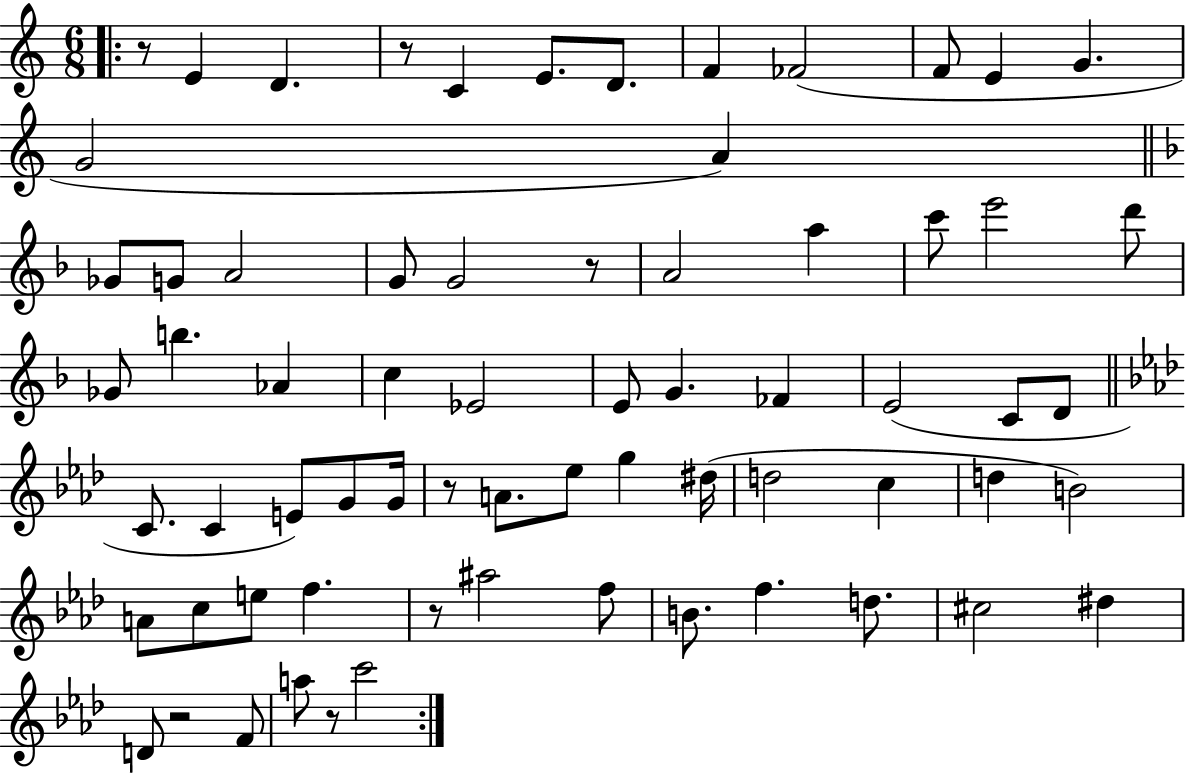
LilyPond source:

{
  \clef treble
  \numericTimeSignature
  \time 6/8
  \key c \major
  \repeat volta 2 { \bar ".|:" r8 e'4 d'4. | r8 c'4 e'8. d'8. | f'4 fes'2( | f'8 e'4 g'4. | \break g'2 a'4) | \bar "||" \break \key f \major ges'8 g'8 a'2 | g'8 g'2 r8 | a'2 a''4 | c'''8 e'''2 d'''8 | \break ges'8 b''4. aes'4 | c''4 ees'2 | e'8 g'4. fes'4 | e'2( c'8 d'8 | \break \bar "||" \break \key f \minor c'8. c'4 e'8) g'8 g'16 | r8 a'8. ees''8 g''4 dis''16( | d''2 c''4 | d''4 b'2) | \break a'8 c''8 e''8 f''4. | r8 ais''2 f''8 | b'8. f''4. d''8. | cis''2 dis''4 | \break d'8 r2 f'8 | a''8 r8 c'''2 | }
}